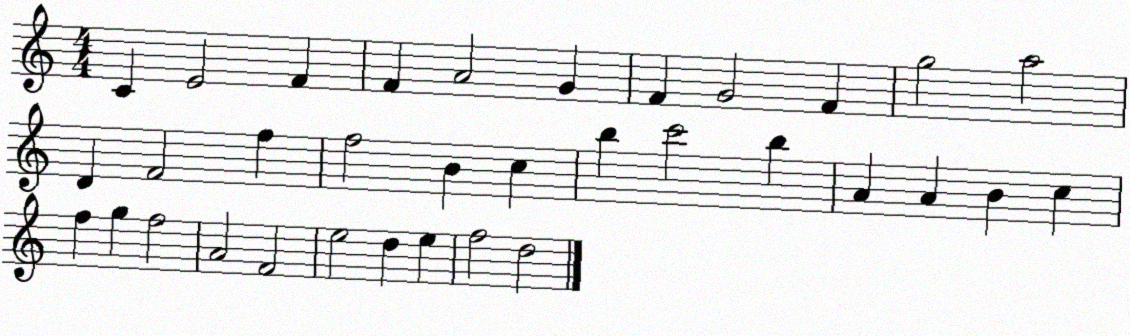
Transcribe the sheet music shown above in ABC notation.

X:1
T:
M:4/4
L:1/8
K:C
C2 E4 F2 | F2 A4 G2 | F2 G4 F2 | g4 a4 |
D2 F4 f2 | f4 B2 c2 | b2 c'4 b2 | A2 A2 B2 c2 |
f2 g2 f4 | A4 F4 | e4 d2 e2 | f4 d4 |]